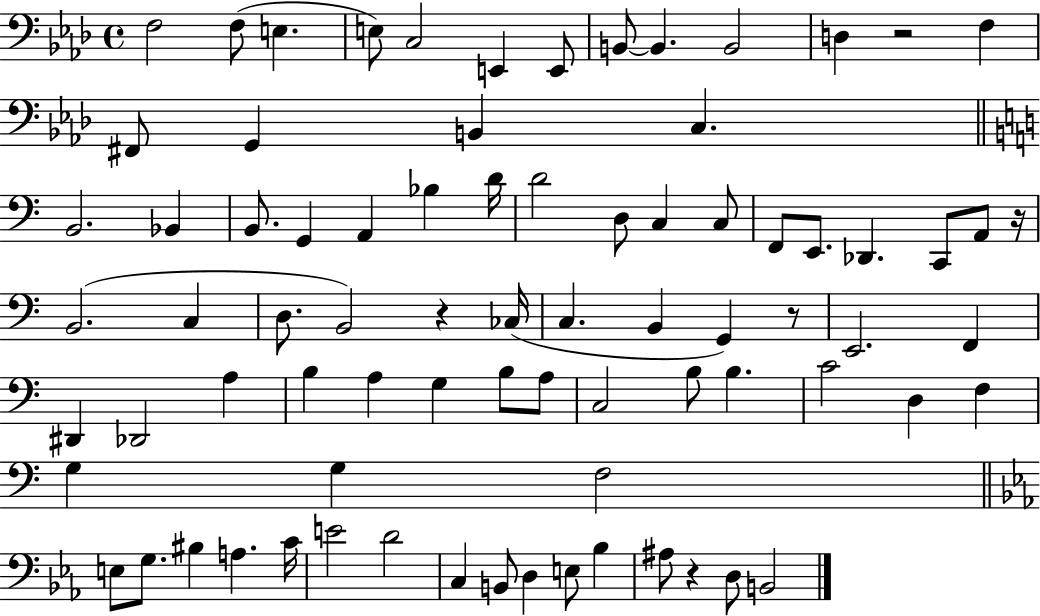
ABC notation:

X:1
T:
M:C
L:1/8
K:Ab clef=bass
F,4 (F, =E,3 | =E,) C,4 =E,,2 =E,, | =B,,- =B,,3 =B,,4 | =D,2 z4 F,2 |
^F,, G,,2 =B,,2 C,3 ||
K:Am clef=bass
B,,6 _B,,2 | B,,3/2 G,,2 A,,2 _B,2 D/2 | D4 D, C,2 C, | F,, E,,3/2 _D,,3 C,, A,, z/2 |
(B,,6 C,2 | D,3/2 B,,4) z2 (_C,/2 | C,3 B,,2 G,,2) z | E,,6 F,,2 |
^D,,2 _D,,4 A,2 | B,2 A,2 G,2 B, A, | C,4 B, B,3 | C4 D,2 F,2 |
G,2 G,2 F,4 ||
K:Eb clef=bass
=E, G,3/2 ^B,2 =A,3 C/2 | =E4 D4 | C,2 =B,, D,2 =E, _B,2 | ^A, z2 D, =B,,4 |]